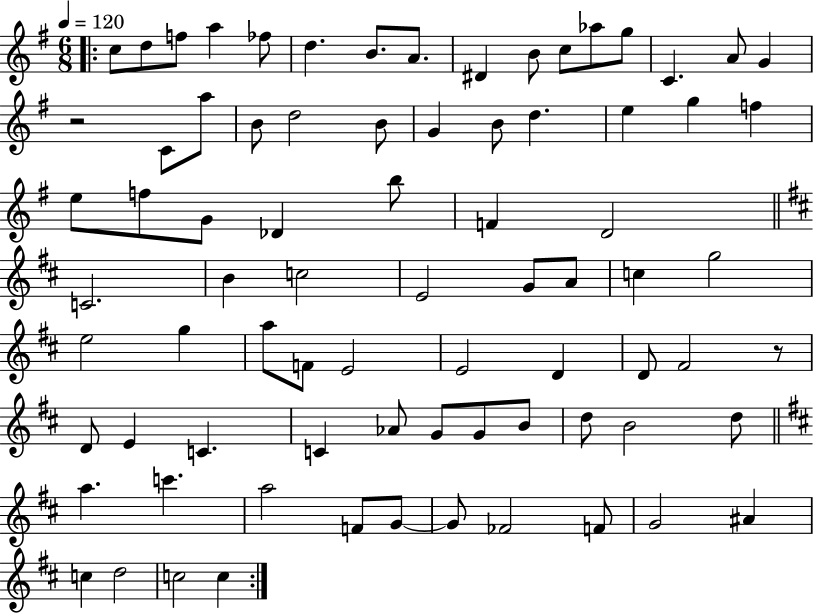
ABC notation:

X:1
T:
M:6/8
L:1/8
Q:1/4=120
K:G
|: c d =f a2 _f | d3 B3/2 A3/2 | ^D2 B c _a g | C3 A G2 |
z4 C a | B d4 B | G2 B d3 | e2 g2 =f2 |
e =f G _D2 b | =F2 D4 ||
K:Bm
=C6 | B2 =c4 | E4 G A | =c2 g4 |
e4 g2 | a =F E4 | E4 D2 | D F4 z |
D E2 =C3 | =C2 _A G G B | d B4 d ||
K:Bm
a3 =c'3 | a4 =F G- | G _F4 =F | G4 ^A2 |
=c2 d4 | =c4 =c2 :|